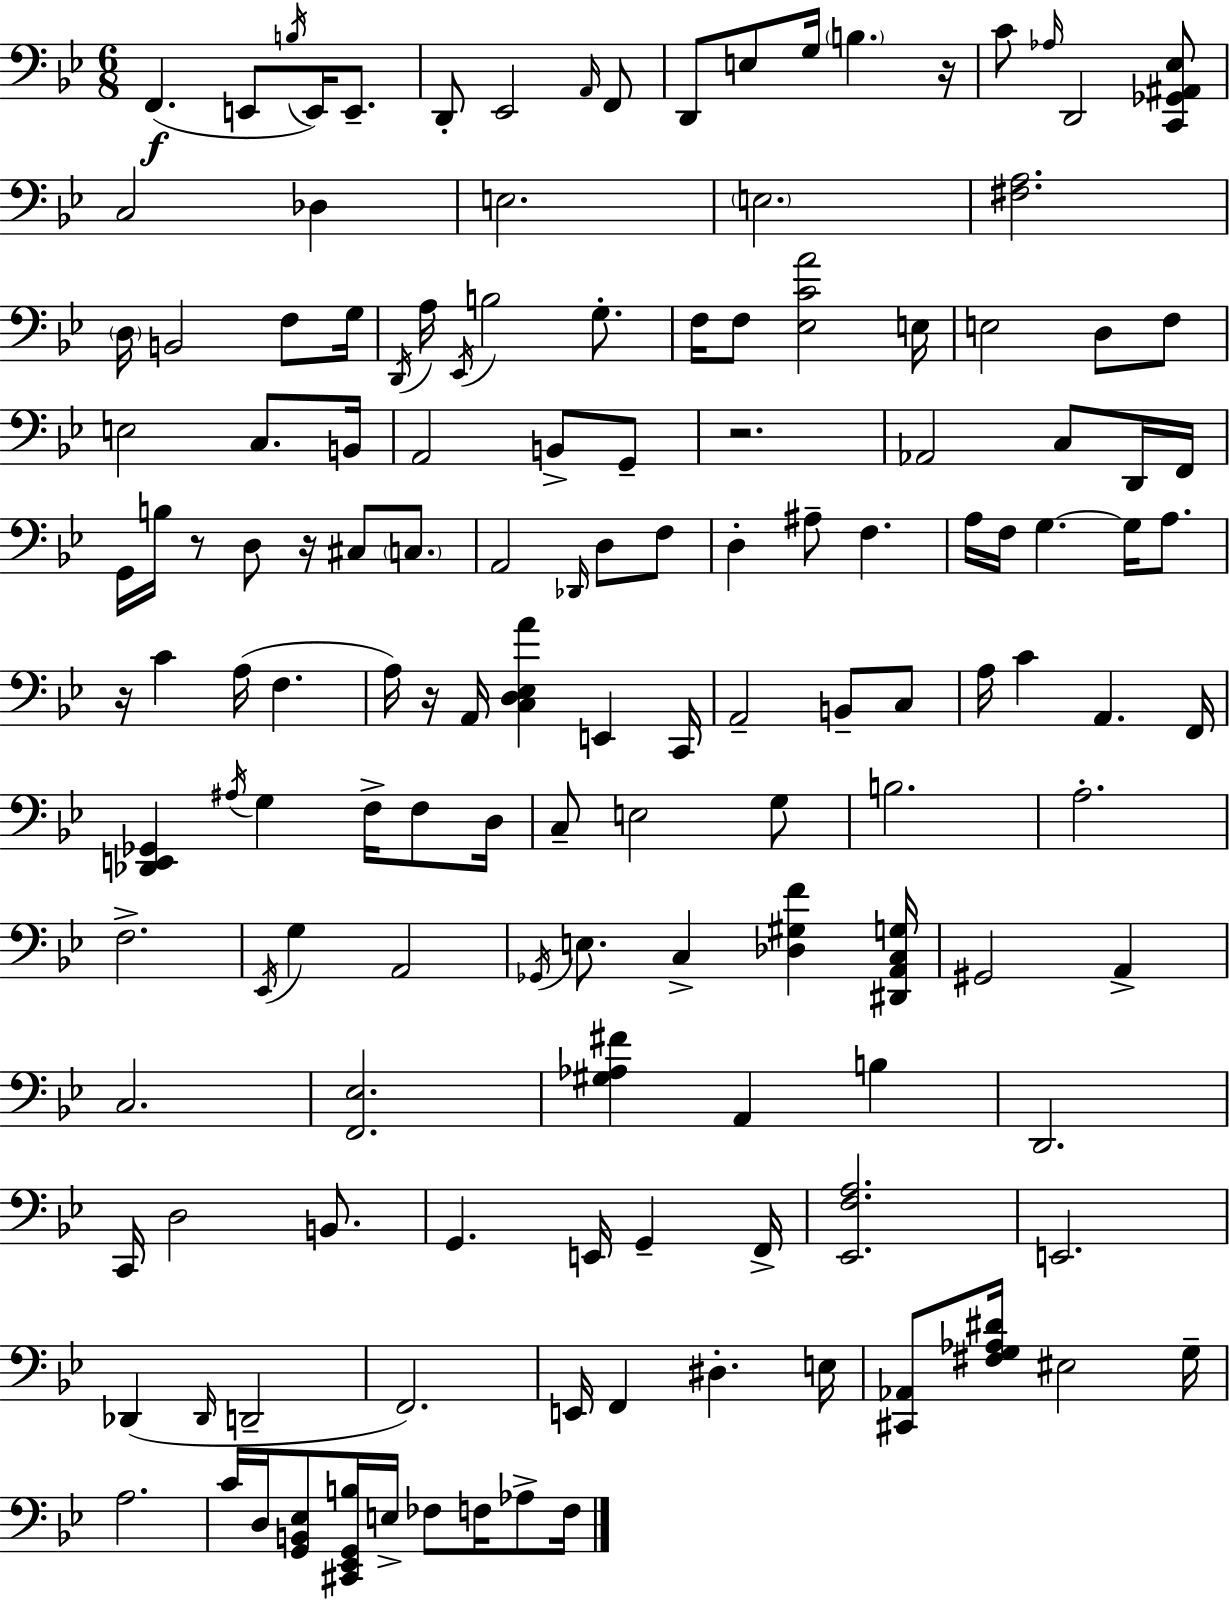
F2/q. E2/e {B3/s} E2/s E2/e. D2/e Eb2/h {A2/s} F2/e D2/e E3/e G3/s B3/q. R/s C4/e {Ab3/s} D2/h [C2,Gb2,A#2,Eb3]/e C3/h Db3/q E3/h. E3/h. [F#3,A3]/h. D3/s B2/h F3/e G3/s {D2/s} A3/s {Eb2/s} B3/h G3/e. F3/s F3/e [Eb3,C4,A4]/h E3/s E3/h D3/e F3/e E3/h C3/e. B2/s A2/h B2/e G2/e R/h. Ab2/h C3/e D2/s F2/s G2/s B3/s R/e D3/e R/s C#3/e C3/e. A2/h {Db2/s} D3/e F3/e D3/q A#3/e F3/q. A3/s F3/s G3/q. G3/s A3/e. R/s C4/q A3/s F3/q. A3/s R/s A2/s [C3,D3,Eb3,A4]/q E2/q C2/s A2/h B2/e C3/e A3/s C4/q A2/q. F2/s [Db2,E2,Gb2]/q {A#3/s} G3/q F3/s F3/e D3/s C3/e E3/h G3/e B3/h. A3/h. F3/h. {Eb2/s} G3/q A2/h {Gb2/s} E3/e. C3/q [Db3,G#3,F4]/q [D#2,A2,C3,G3]/s G#2/h A2/q C3/h. [F2,Eb3]/h. [G#3,Ab3,F#4]/q A2/q B3/q D2/h. C2/s D3/h B2/e. G2/q. E2/s G2/q F2/s [Eb2,F3,A3]/h. E2/h. Db2/q {Db2/s} D2/h F2/h. E2/s F2/q D#3/q. E3/s [C#2,Ab2]/e [F#3,G3,Ab3,D#4]/s E#3/h G3/s A3/h. C4/s D3/s [G2,B2,Eb3]/e [C#2,Eb2,G2,B3]/s E3/s Fb3/e F3/s Ab3/e F3/s